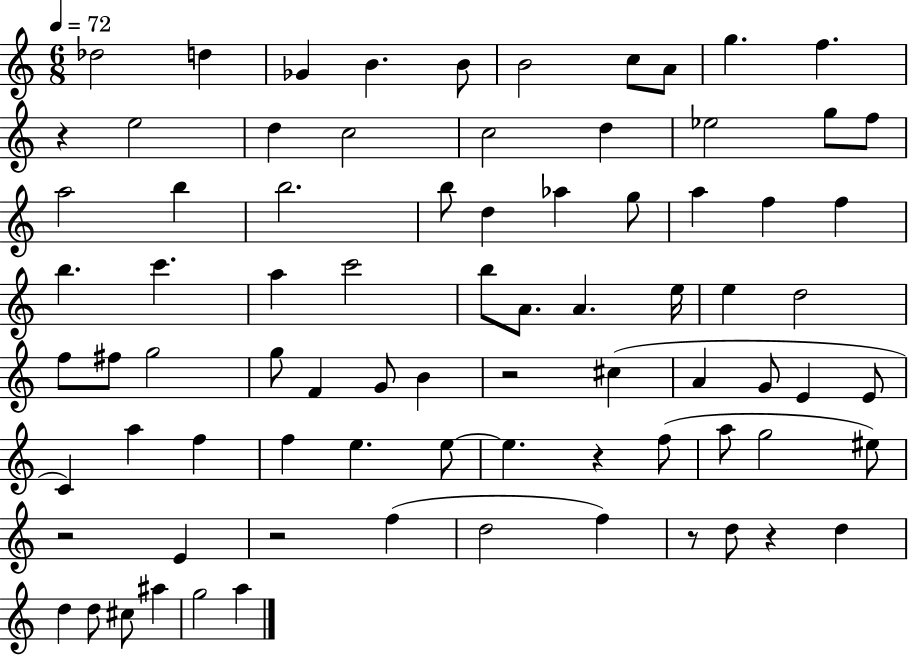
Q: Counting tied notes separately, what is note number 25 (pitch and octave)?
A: G5